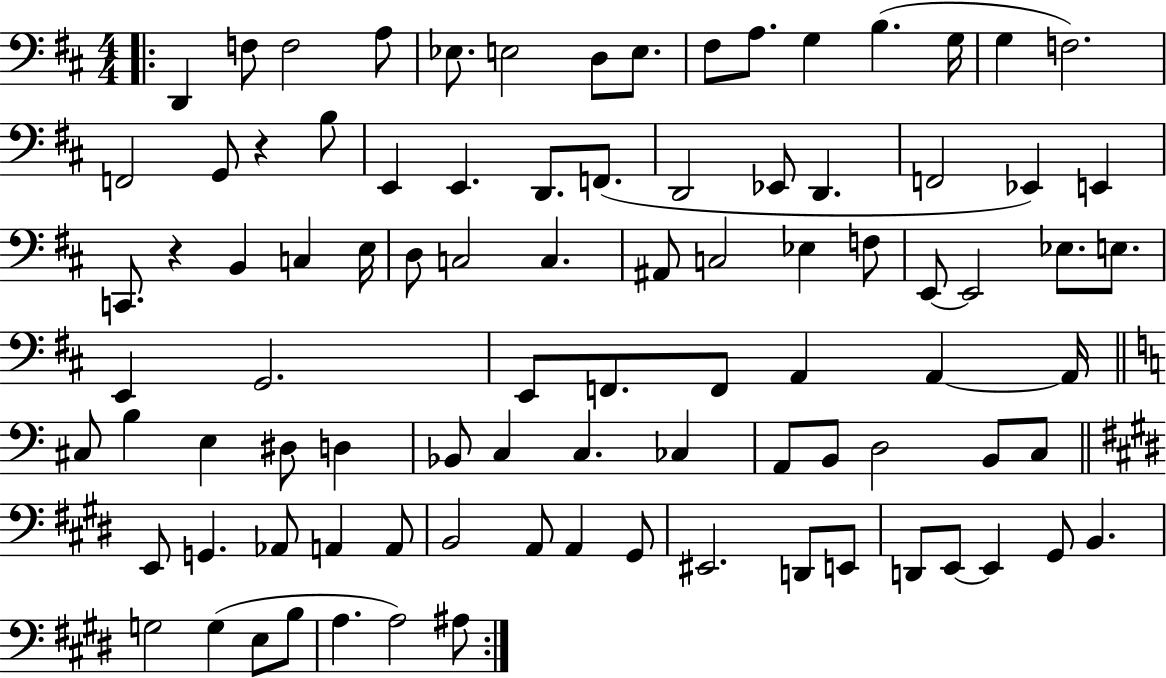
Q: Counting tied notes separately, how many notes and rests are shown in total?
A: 91